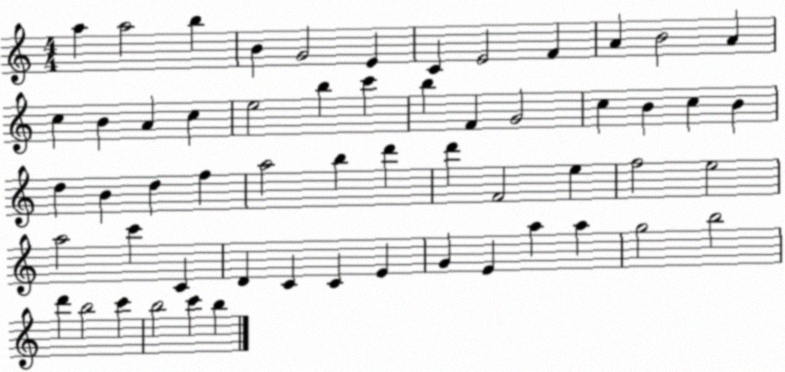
X:1
T:
M:4/4
L:1/8
K:C
a2 a4 b2 | B2 G4 E2 | C2 E4 F2 | A2 B4 A2 |
c2 B2 A2 c2 | e4 b2 c'2 | b2 F2 G4 | c2 B2 c2 B2 |
d2 B2 d2 f2 | a4 b2 d'2 | d'2 F4 e2 | f4 e4 |
a4 c'2 C2 | D2 C2 C2 E2 | G2 E2 a2 a2 | g4 b4 |
d'2 b4 c'2 | b4 c'2 b2 |]